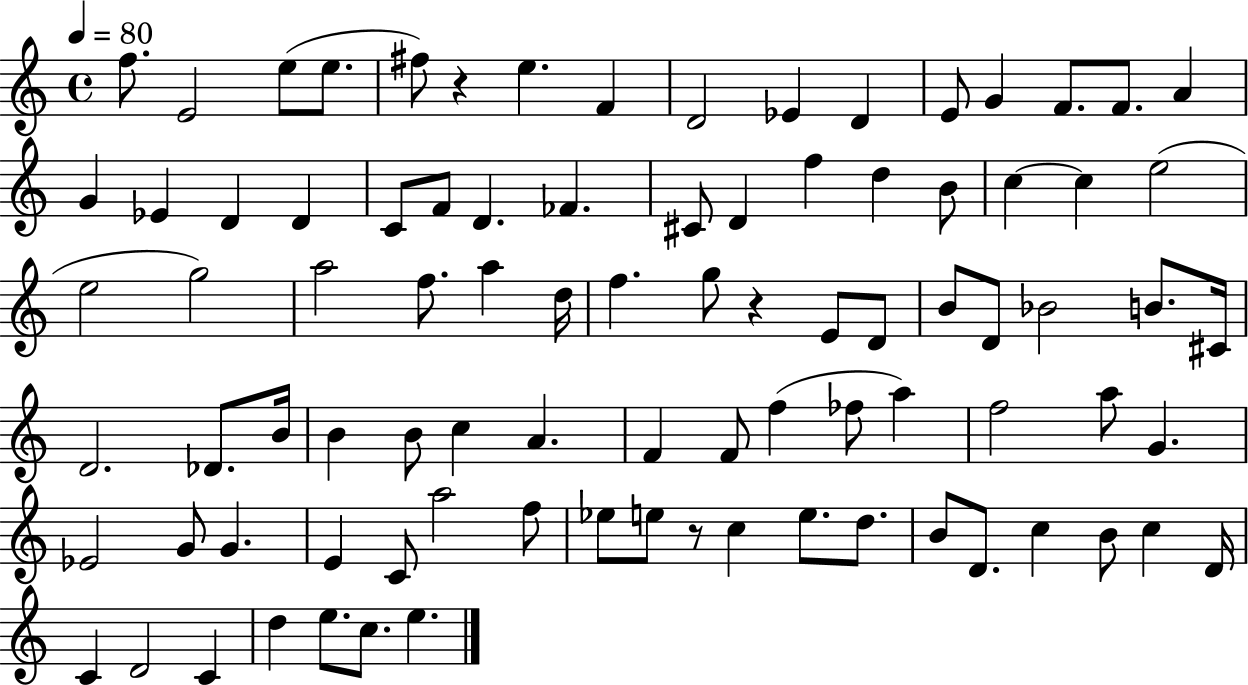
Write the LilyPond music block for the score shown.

{
  \clef treble
  \time 4/4
  \defaultTimeSignature
  \key c \major
  \tempo 4 = 80
  f''8. e'2 e''8( e''8. | fis''8) r4 e''4. f'4 | d'2 ees'4 d'4 | e'8 g'4 f'8. f'8. a'4 | \break g'4 ees'4 d'4 d'4 | c'8 f'8 d'4. fes'4. | cis'8 d'4 f''4 d''4 b'8 | c''4~ c''4 e''2( | \break e''2 g''2) | a''2 f''8. a''4 d''16 | f''4. g''8 r4 e'8 d'8 | b'8 d'8 bes'2 b'8. cis'16 | \break d'2. des'8. b'16 | b'4 b'8 c''4 a'4. | f'4 f'8 f''4( fes''8 a''4) | f''2 a''8 g'4. | \break ees'2 g'8 g'4. | e'4 c'8 a''2 f''8 | ees''8 e''8 r8 c''4 e''8. d''8. | b'8 d'8. c''4 b'8 c''4 d'16 | \break c'4 d'2 c'4 | d''4 e''8. c''8. e''4. | \bar "|."
}